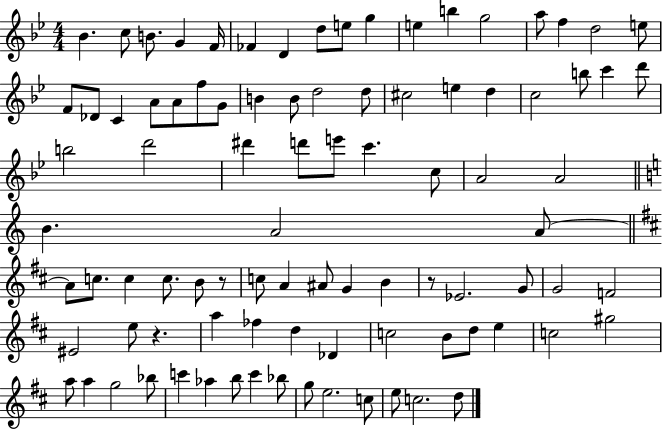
Bb4/q. C5/e B4/e. G4/q F4/s Fb4/q D4/q D5/e E5/e G5/q E5/q B5/q G5/h A5/e F5/q D5/h E5/e F4/e Db4/e C4/q A4/e A4/e F5/e G4/e B4/q B4/e D5/h D5/e C#5/h E5/q D5/q C5/h B5/e C6/q D6/e B5/h D6/h D#6/q D6/e E6/e C6/q. C5/e A4/h A4/h B4/q. A4/h A4/e A4/e C5/e. C5/q C5/e. B4/e R/e C5/e A4/q A#4/e G4/q B4/q R/e Eb4/h. G4/e G4/h F4/h E#4/h E5/e R/q. A5/q Fb5/q D5/q Db4/q C5/h B4/e D5/e E5/q C5/h G#5/h A5/e A5/q G5/h Bb5/e C6/q Ab5/q B5/e C6/q Bb5/e G5/e E5/h. C5/e E5/e C5/h. D5/e